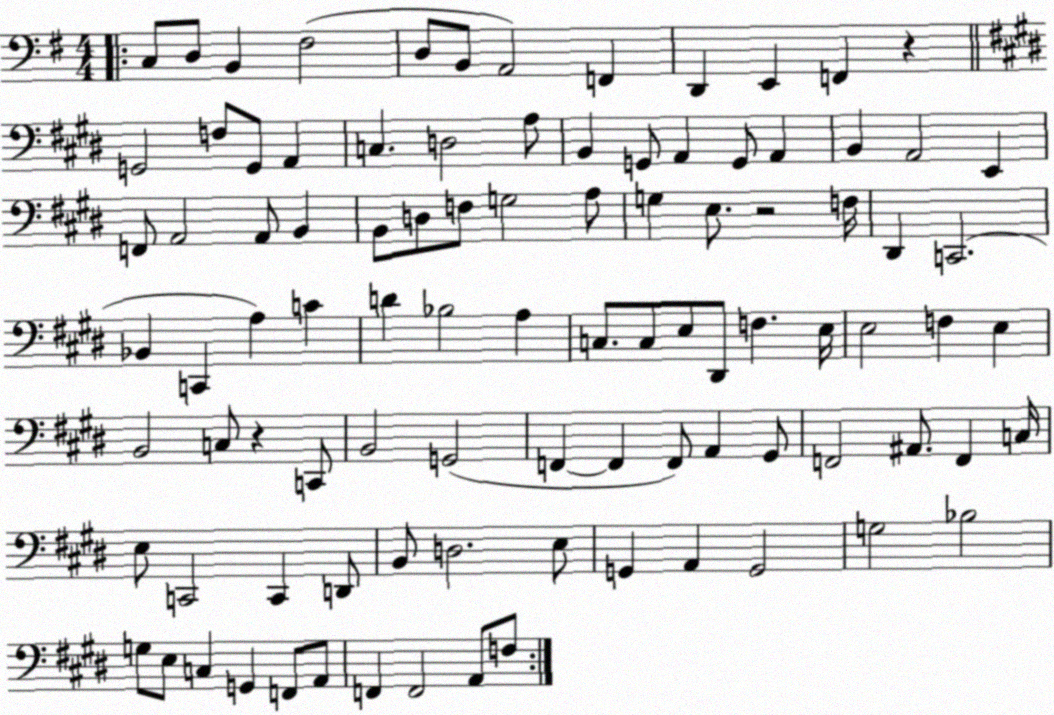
X:1
T:
M:4/4
L:1/8
K:G clef=bass
|: C, D, B,,2 (F,4 | D, B,, A,,4) =F,,2 | D,,2 E,,2 =F,,2 z2 ||
K:E clef=bass
=G,,4 =F, =G,, A,,2 | =C,3 =D,4 A, | B,,2 =G,, A,,2 =G,, A,,2 | B,,2 A,,4 E,,2 |
=F,, A,,4 A,, B,,2 | B,, =D, =F, =G,4 A, | =G,2 E,3/2 z4 =F,/2 | D,,2 (=C,,6 |
_B,,2 =C,,2 A,2) =C2 | =D2 _B,4 A,2 | =C,3/2 =C, E, D,, =F,3 E,/2 | E,4 =F,2 E,2 |
B,,4 =C, z2 =C,, | B,,4 (=G,,4 | =F,,2- =F,,2 =F,,) A,,2 G,, | =F,,4 ^A,,3/2 =F,,2 =C,/2 |
E, =C,,4 =C,,2 =D,, | B,, =D,6 E, | =G,,2 A,,2 =G,,4 | =G,4 _B,4 |
=G, E, =C,2 =G,,2 =F,, A,, | =F,,2 =F,,4 A,, =F, :|